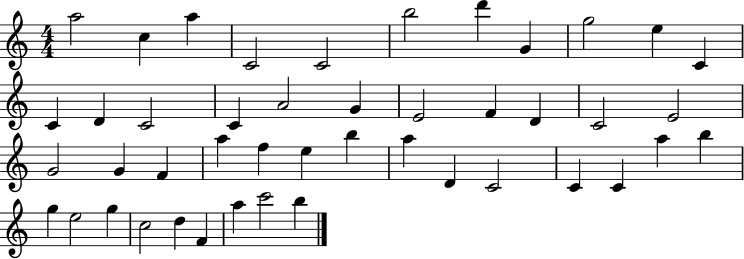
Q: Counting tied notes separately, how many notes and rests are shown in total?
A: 45